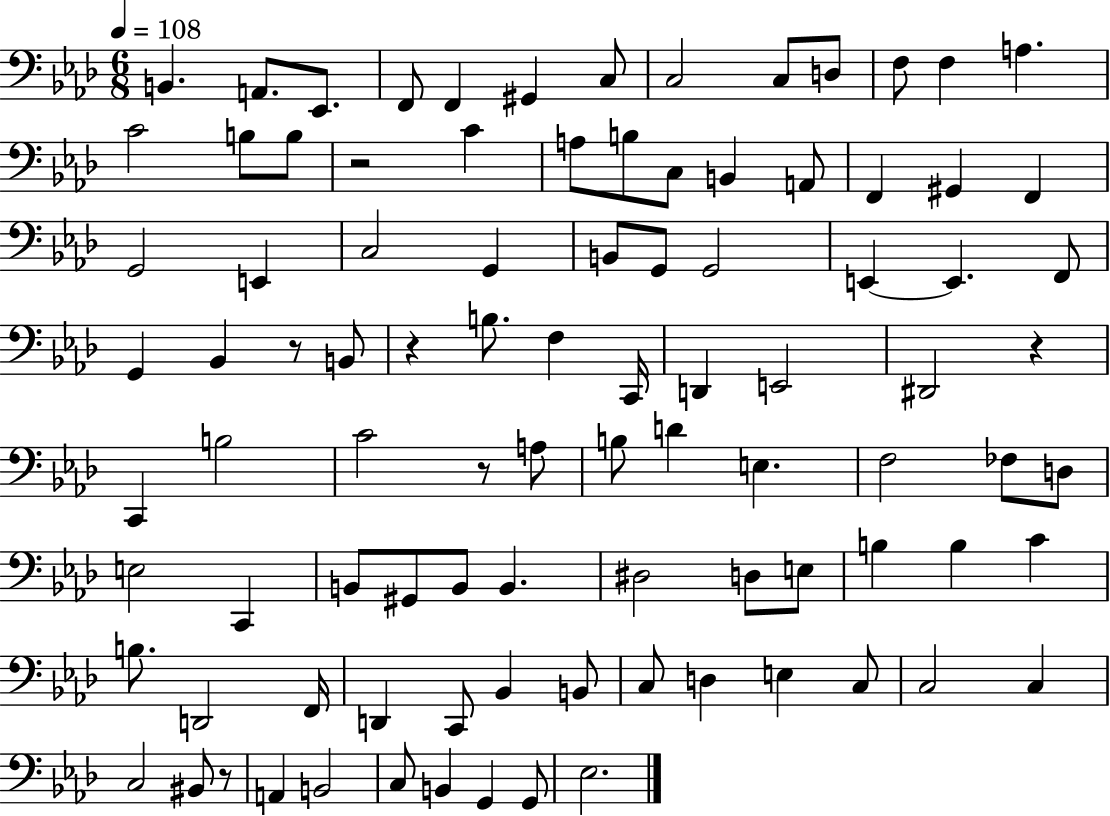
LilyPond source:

{
  \clef bass
  \numericTimeSignature
  \time 6/8
  \key aes \major
  \tempo 4 = 108
  b,4. a,8. ees,8. | f,8 f,4 gis,4 c8 | c2 c8 d8 | f8 f4 a4. | \break c'2 b8 b8 | r2 c'4 | a8 b8 c8 b,4 a,8 | f,4 gis,4 f,4 | \break g,2 e,4 | c2 g,4 | b,8 g,8 g,2 | e,4~ e,4. f,8 | \break g,4 bes,4 r8 b,8 | r4 b8. f4 c,16 | d,4 e,2 | dis,2 r4 | \break c,4 b2 | c'2 r8 a8 | b8 d'4 e4. | f2 fes8 d8 | \break e2 c,4 | b,8 gis,8 b,8 b,4. | dis2 d8 e8 | b4 b4 c'4 | \break b8. d,2 f,16 | d,4 c,8 bes,4 b,8 | c8 d4 e4 c8 | c2 c4 | \break c2 bis,8 r8 | a,4 b,2 | c8 b,4 g,4 g,8 | ees2. | \break \bar "|."
}